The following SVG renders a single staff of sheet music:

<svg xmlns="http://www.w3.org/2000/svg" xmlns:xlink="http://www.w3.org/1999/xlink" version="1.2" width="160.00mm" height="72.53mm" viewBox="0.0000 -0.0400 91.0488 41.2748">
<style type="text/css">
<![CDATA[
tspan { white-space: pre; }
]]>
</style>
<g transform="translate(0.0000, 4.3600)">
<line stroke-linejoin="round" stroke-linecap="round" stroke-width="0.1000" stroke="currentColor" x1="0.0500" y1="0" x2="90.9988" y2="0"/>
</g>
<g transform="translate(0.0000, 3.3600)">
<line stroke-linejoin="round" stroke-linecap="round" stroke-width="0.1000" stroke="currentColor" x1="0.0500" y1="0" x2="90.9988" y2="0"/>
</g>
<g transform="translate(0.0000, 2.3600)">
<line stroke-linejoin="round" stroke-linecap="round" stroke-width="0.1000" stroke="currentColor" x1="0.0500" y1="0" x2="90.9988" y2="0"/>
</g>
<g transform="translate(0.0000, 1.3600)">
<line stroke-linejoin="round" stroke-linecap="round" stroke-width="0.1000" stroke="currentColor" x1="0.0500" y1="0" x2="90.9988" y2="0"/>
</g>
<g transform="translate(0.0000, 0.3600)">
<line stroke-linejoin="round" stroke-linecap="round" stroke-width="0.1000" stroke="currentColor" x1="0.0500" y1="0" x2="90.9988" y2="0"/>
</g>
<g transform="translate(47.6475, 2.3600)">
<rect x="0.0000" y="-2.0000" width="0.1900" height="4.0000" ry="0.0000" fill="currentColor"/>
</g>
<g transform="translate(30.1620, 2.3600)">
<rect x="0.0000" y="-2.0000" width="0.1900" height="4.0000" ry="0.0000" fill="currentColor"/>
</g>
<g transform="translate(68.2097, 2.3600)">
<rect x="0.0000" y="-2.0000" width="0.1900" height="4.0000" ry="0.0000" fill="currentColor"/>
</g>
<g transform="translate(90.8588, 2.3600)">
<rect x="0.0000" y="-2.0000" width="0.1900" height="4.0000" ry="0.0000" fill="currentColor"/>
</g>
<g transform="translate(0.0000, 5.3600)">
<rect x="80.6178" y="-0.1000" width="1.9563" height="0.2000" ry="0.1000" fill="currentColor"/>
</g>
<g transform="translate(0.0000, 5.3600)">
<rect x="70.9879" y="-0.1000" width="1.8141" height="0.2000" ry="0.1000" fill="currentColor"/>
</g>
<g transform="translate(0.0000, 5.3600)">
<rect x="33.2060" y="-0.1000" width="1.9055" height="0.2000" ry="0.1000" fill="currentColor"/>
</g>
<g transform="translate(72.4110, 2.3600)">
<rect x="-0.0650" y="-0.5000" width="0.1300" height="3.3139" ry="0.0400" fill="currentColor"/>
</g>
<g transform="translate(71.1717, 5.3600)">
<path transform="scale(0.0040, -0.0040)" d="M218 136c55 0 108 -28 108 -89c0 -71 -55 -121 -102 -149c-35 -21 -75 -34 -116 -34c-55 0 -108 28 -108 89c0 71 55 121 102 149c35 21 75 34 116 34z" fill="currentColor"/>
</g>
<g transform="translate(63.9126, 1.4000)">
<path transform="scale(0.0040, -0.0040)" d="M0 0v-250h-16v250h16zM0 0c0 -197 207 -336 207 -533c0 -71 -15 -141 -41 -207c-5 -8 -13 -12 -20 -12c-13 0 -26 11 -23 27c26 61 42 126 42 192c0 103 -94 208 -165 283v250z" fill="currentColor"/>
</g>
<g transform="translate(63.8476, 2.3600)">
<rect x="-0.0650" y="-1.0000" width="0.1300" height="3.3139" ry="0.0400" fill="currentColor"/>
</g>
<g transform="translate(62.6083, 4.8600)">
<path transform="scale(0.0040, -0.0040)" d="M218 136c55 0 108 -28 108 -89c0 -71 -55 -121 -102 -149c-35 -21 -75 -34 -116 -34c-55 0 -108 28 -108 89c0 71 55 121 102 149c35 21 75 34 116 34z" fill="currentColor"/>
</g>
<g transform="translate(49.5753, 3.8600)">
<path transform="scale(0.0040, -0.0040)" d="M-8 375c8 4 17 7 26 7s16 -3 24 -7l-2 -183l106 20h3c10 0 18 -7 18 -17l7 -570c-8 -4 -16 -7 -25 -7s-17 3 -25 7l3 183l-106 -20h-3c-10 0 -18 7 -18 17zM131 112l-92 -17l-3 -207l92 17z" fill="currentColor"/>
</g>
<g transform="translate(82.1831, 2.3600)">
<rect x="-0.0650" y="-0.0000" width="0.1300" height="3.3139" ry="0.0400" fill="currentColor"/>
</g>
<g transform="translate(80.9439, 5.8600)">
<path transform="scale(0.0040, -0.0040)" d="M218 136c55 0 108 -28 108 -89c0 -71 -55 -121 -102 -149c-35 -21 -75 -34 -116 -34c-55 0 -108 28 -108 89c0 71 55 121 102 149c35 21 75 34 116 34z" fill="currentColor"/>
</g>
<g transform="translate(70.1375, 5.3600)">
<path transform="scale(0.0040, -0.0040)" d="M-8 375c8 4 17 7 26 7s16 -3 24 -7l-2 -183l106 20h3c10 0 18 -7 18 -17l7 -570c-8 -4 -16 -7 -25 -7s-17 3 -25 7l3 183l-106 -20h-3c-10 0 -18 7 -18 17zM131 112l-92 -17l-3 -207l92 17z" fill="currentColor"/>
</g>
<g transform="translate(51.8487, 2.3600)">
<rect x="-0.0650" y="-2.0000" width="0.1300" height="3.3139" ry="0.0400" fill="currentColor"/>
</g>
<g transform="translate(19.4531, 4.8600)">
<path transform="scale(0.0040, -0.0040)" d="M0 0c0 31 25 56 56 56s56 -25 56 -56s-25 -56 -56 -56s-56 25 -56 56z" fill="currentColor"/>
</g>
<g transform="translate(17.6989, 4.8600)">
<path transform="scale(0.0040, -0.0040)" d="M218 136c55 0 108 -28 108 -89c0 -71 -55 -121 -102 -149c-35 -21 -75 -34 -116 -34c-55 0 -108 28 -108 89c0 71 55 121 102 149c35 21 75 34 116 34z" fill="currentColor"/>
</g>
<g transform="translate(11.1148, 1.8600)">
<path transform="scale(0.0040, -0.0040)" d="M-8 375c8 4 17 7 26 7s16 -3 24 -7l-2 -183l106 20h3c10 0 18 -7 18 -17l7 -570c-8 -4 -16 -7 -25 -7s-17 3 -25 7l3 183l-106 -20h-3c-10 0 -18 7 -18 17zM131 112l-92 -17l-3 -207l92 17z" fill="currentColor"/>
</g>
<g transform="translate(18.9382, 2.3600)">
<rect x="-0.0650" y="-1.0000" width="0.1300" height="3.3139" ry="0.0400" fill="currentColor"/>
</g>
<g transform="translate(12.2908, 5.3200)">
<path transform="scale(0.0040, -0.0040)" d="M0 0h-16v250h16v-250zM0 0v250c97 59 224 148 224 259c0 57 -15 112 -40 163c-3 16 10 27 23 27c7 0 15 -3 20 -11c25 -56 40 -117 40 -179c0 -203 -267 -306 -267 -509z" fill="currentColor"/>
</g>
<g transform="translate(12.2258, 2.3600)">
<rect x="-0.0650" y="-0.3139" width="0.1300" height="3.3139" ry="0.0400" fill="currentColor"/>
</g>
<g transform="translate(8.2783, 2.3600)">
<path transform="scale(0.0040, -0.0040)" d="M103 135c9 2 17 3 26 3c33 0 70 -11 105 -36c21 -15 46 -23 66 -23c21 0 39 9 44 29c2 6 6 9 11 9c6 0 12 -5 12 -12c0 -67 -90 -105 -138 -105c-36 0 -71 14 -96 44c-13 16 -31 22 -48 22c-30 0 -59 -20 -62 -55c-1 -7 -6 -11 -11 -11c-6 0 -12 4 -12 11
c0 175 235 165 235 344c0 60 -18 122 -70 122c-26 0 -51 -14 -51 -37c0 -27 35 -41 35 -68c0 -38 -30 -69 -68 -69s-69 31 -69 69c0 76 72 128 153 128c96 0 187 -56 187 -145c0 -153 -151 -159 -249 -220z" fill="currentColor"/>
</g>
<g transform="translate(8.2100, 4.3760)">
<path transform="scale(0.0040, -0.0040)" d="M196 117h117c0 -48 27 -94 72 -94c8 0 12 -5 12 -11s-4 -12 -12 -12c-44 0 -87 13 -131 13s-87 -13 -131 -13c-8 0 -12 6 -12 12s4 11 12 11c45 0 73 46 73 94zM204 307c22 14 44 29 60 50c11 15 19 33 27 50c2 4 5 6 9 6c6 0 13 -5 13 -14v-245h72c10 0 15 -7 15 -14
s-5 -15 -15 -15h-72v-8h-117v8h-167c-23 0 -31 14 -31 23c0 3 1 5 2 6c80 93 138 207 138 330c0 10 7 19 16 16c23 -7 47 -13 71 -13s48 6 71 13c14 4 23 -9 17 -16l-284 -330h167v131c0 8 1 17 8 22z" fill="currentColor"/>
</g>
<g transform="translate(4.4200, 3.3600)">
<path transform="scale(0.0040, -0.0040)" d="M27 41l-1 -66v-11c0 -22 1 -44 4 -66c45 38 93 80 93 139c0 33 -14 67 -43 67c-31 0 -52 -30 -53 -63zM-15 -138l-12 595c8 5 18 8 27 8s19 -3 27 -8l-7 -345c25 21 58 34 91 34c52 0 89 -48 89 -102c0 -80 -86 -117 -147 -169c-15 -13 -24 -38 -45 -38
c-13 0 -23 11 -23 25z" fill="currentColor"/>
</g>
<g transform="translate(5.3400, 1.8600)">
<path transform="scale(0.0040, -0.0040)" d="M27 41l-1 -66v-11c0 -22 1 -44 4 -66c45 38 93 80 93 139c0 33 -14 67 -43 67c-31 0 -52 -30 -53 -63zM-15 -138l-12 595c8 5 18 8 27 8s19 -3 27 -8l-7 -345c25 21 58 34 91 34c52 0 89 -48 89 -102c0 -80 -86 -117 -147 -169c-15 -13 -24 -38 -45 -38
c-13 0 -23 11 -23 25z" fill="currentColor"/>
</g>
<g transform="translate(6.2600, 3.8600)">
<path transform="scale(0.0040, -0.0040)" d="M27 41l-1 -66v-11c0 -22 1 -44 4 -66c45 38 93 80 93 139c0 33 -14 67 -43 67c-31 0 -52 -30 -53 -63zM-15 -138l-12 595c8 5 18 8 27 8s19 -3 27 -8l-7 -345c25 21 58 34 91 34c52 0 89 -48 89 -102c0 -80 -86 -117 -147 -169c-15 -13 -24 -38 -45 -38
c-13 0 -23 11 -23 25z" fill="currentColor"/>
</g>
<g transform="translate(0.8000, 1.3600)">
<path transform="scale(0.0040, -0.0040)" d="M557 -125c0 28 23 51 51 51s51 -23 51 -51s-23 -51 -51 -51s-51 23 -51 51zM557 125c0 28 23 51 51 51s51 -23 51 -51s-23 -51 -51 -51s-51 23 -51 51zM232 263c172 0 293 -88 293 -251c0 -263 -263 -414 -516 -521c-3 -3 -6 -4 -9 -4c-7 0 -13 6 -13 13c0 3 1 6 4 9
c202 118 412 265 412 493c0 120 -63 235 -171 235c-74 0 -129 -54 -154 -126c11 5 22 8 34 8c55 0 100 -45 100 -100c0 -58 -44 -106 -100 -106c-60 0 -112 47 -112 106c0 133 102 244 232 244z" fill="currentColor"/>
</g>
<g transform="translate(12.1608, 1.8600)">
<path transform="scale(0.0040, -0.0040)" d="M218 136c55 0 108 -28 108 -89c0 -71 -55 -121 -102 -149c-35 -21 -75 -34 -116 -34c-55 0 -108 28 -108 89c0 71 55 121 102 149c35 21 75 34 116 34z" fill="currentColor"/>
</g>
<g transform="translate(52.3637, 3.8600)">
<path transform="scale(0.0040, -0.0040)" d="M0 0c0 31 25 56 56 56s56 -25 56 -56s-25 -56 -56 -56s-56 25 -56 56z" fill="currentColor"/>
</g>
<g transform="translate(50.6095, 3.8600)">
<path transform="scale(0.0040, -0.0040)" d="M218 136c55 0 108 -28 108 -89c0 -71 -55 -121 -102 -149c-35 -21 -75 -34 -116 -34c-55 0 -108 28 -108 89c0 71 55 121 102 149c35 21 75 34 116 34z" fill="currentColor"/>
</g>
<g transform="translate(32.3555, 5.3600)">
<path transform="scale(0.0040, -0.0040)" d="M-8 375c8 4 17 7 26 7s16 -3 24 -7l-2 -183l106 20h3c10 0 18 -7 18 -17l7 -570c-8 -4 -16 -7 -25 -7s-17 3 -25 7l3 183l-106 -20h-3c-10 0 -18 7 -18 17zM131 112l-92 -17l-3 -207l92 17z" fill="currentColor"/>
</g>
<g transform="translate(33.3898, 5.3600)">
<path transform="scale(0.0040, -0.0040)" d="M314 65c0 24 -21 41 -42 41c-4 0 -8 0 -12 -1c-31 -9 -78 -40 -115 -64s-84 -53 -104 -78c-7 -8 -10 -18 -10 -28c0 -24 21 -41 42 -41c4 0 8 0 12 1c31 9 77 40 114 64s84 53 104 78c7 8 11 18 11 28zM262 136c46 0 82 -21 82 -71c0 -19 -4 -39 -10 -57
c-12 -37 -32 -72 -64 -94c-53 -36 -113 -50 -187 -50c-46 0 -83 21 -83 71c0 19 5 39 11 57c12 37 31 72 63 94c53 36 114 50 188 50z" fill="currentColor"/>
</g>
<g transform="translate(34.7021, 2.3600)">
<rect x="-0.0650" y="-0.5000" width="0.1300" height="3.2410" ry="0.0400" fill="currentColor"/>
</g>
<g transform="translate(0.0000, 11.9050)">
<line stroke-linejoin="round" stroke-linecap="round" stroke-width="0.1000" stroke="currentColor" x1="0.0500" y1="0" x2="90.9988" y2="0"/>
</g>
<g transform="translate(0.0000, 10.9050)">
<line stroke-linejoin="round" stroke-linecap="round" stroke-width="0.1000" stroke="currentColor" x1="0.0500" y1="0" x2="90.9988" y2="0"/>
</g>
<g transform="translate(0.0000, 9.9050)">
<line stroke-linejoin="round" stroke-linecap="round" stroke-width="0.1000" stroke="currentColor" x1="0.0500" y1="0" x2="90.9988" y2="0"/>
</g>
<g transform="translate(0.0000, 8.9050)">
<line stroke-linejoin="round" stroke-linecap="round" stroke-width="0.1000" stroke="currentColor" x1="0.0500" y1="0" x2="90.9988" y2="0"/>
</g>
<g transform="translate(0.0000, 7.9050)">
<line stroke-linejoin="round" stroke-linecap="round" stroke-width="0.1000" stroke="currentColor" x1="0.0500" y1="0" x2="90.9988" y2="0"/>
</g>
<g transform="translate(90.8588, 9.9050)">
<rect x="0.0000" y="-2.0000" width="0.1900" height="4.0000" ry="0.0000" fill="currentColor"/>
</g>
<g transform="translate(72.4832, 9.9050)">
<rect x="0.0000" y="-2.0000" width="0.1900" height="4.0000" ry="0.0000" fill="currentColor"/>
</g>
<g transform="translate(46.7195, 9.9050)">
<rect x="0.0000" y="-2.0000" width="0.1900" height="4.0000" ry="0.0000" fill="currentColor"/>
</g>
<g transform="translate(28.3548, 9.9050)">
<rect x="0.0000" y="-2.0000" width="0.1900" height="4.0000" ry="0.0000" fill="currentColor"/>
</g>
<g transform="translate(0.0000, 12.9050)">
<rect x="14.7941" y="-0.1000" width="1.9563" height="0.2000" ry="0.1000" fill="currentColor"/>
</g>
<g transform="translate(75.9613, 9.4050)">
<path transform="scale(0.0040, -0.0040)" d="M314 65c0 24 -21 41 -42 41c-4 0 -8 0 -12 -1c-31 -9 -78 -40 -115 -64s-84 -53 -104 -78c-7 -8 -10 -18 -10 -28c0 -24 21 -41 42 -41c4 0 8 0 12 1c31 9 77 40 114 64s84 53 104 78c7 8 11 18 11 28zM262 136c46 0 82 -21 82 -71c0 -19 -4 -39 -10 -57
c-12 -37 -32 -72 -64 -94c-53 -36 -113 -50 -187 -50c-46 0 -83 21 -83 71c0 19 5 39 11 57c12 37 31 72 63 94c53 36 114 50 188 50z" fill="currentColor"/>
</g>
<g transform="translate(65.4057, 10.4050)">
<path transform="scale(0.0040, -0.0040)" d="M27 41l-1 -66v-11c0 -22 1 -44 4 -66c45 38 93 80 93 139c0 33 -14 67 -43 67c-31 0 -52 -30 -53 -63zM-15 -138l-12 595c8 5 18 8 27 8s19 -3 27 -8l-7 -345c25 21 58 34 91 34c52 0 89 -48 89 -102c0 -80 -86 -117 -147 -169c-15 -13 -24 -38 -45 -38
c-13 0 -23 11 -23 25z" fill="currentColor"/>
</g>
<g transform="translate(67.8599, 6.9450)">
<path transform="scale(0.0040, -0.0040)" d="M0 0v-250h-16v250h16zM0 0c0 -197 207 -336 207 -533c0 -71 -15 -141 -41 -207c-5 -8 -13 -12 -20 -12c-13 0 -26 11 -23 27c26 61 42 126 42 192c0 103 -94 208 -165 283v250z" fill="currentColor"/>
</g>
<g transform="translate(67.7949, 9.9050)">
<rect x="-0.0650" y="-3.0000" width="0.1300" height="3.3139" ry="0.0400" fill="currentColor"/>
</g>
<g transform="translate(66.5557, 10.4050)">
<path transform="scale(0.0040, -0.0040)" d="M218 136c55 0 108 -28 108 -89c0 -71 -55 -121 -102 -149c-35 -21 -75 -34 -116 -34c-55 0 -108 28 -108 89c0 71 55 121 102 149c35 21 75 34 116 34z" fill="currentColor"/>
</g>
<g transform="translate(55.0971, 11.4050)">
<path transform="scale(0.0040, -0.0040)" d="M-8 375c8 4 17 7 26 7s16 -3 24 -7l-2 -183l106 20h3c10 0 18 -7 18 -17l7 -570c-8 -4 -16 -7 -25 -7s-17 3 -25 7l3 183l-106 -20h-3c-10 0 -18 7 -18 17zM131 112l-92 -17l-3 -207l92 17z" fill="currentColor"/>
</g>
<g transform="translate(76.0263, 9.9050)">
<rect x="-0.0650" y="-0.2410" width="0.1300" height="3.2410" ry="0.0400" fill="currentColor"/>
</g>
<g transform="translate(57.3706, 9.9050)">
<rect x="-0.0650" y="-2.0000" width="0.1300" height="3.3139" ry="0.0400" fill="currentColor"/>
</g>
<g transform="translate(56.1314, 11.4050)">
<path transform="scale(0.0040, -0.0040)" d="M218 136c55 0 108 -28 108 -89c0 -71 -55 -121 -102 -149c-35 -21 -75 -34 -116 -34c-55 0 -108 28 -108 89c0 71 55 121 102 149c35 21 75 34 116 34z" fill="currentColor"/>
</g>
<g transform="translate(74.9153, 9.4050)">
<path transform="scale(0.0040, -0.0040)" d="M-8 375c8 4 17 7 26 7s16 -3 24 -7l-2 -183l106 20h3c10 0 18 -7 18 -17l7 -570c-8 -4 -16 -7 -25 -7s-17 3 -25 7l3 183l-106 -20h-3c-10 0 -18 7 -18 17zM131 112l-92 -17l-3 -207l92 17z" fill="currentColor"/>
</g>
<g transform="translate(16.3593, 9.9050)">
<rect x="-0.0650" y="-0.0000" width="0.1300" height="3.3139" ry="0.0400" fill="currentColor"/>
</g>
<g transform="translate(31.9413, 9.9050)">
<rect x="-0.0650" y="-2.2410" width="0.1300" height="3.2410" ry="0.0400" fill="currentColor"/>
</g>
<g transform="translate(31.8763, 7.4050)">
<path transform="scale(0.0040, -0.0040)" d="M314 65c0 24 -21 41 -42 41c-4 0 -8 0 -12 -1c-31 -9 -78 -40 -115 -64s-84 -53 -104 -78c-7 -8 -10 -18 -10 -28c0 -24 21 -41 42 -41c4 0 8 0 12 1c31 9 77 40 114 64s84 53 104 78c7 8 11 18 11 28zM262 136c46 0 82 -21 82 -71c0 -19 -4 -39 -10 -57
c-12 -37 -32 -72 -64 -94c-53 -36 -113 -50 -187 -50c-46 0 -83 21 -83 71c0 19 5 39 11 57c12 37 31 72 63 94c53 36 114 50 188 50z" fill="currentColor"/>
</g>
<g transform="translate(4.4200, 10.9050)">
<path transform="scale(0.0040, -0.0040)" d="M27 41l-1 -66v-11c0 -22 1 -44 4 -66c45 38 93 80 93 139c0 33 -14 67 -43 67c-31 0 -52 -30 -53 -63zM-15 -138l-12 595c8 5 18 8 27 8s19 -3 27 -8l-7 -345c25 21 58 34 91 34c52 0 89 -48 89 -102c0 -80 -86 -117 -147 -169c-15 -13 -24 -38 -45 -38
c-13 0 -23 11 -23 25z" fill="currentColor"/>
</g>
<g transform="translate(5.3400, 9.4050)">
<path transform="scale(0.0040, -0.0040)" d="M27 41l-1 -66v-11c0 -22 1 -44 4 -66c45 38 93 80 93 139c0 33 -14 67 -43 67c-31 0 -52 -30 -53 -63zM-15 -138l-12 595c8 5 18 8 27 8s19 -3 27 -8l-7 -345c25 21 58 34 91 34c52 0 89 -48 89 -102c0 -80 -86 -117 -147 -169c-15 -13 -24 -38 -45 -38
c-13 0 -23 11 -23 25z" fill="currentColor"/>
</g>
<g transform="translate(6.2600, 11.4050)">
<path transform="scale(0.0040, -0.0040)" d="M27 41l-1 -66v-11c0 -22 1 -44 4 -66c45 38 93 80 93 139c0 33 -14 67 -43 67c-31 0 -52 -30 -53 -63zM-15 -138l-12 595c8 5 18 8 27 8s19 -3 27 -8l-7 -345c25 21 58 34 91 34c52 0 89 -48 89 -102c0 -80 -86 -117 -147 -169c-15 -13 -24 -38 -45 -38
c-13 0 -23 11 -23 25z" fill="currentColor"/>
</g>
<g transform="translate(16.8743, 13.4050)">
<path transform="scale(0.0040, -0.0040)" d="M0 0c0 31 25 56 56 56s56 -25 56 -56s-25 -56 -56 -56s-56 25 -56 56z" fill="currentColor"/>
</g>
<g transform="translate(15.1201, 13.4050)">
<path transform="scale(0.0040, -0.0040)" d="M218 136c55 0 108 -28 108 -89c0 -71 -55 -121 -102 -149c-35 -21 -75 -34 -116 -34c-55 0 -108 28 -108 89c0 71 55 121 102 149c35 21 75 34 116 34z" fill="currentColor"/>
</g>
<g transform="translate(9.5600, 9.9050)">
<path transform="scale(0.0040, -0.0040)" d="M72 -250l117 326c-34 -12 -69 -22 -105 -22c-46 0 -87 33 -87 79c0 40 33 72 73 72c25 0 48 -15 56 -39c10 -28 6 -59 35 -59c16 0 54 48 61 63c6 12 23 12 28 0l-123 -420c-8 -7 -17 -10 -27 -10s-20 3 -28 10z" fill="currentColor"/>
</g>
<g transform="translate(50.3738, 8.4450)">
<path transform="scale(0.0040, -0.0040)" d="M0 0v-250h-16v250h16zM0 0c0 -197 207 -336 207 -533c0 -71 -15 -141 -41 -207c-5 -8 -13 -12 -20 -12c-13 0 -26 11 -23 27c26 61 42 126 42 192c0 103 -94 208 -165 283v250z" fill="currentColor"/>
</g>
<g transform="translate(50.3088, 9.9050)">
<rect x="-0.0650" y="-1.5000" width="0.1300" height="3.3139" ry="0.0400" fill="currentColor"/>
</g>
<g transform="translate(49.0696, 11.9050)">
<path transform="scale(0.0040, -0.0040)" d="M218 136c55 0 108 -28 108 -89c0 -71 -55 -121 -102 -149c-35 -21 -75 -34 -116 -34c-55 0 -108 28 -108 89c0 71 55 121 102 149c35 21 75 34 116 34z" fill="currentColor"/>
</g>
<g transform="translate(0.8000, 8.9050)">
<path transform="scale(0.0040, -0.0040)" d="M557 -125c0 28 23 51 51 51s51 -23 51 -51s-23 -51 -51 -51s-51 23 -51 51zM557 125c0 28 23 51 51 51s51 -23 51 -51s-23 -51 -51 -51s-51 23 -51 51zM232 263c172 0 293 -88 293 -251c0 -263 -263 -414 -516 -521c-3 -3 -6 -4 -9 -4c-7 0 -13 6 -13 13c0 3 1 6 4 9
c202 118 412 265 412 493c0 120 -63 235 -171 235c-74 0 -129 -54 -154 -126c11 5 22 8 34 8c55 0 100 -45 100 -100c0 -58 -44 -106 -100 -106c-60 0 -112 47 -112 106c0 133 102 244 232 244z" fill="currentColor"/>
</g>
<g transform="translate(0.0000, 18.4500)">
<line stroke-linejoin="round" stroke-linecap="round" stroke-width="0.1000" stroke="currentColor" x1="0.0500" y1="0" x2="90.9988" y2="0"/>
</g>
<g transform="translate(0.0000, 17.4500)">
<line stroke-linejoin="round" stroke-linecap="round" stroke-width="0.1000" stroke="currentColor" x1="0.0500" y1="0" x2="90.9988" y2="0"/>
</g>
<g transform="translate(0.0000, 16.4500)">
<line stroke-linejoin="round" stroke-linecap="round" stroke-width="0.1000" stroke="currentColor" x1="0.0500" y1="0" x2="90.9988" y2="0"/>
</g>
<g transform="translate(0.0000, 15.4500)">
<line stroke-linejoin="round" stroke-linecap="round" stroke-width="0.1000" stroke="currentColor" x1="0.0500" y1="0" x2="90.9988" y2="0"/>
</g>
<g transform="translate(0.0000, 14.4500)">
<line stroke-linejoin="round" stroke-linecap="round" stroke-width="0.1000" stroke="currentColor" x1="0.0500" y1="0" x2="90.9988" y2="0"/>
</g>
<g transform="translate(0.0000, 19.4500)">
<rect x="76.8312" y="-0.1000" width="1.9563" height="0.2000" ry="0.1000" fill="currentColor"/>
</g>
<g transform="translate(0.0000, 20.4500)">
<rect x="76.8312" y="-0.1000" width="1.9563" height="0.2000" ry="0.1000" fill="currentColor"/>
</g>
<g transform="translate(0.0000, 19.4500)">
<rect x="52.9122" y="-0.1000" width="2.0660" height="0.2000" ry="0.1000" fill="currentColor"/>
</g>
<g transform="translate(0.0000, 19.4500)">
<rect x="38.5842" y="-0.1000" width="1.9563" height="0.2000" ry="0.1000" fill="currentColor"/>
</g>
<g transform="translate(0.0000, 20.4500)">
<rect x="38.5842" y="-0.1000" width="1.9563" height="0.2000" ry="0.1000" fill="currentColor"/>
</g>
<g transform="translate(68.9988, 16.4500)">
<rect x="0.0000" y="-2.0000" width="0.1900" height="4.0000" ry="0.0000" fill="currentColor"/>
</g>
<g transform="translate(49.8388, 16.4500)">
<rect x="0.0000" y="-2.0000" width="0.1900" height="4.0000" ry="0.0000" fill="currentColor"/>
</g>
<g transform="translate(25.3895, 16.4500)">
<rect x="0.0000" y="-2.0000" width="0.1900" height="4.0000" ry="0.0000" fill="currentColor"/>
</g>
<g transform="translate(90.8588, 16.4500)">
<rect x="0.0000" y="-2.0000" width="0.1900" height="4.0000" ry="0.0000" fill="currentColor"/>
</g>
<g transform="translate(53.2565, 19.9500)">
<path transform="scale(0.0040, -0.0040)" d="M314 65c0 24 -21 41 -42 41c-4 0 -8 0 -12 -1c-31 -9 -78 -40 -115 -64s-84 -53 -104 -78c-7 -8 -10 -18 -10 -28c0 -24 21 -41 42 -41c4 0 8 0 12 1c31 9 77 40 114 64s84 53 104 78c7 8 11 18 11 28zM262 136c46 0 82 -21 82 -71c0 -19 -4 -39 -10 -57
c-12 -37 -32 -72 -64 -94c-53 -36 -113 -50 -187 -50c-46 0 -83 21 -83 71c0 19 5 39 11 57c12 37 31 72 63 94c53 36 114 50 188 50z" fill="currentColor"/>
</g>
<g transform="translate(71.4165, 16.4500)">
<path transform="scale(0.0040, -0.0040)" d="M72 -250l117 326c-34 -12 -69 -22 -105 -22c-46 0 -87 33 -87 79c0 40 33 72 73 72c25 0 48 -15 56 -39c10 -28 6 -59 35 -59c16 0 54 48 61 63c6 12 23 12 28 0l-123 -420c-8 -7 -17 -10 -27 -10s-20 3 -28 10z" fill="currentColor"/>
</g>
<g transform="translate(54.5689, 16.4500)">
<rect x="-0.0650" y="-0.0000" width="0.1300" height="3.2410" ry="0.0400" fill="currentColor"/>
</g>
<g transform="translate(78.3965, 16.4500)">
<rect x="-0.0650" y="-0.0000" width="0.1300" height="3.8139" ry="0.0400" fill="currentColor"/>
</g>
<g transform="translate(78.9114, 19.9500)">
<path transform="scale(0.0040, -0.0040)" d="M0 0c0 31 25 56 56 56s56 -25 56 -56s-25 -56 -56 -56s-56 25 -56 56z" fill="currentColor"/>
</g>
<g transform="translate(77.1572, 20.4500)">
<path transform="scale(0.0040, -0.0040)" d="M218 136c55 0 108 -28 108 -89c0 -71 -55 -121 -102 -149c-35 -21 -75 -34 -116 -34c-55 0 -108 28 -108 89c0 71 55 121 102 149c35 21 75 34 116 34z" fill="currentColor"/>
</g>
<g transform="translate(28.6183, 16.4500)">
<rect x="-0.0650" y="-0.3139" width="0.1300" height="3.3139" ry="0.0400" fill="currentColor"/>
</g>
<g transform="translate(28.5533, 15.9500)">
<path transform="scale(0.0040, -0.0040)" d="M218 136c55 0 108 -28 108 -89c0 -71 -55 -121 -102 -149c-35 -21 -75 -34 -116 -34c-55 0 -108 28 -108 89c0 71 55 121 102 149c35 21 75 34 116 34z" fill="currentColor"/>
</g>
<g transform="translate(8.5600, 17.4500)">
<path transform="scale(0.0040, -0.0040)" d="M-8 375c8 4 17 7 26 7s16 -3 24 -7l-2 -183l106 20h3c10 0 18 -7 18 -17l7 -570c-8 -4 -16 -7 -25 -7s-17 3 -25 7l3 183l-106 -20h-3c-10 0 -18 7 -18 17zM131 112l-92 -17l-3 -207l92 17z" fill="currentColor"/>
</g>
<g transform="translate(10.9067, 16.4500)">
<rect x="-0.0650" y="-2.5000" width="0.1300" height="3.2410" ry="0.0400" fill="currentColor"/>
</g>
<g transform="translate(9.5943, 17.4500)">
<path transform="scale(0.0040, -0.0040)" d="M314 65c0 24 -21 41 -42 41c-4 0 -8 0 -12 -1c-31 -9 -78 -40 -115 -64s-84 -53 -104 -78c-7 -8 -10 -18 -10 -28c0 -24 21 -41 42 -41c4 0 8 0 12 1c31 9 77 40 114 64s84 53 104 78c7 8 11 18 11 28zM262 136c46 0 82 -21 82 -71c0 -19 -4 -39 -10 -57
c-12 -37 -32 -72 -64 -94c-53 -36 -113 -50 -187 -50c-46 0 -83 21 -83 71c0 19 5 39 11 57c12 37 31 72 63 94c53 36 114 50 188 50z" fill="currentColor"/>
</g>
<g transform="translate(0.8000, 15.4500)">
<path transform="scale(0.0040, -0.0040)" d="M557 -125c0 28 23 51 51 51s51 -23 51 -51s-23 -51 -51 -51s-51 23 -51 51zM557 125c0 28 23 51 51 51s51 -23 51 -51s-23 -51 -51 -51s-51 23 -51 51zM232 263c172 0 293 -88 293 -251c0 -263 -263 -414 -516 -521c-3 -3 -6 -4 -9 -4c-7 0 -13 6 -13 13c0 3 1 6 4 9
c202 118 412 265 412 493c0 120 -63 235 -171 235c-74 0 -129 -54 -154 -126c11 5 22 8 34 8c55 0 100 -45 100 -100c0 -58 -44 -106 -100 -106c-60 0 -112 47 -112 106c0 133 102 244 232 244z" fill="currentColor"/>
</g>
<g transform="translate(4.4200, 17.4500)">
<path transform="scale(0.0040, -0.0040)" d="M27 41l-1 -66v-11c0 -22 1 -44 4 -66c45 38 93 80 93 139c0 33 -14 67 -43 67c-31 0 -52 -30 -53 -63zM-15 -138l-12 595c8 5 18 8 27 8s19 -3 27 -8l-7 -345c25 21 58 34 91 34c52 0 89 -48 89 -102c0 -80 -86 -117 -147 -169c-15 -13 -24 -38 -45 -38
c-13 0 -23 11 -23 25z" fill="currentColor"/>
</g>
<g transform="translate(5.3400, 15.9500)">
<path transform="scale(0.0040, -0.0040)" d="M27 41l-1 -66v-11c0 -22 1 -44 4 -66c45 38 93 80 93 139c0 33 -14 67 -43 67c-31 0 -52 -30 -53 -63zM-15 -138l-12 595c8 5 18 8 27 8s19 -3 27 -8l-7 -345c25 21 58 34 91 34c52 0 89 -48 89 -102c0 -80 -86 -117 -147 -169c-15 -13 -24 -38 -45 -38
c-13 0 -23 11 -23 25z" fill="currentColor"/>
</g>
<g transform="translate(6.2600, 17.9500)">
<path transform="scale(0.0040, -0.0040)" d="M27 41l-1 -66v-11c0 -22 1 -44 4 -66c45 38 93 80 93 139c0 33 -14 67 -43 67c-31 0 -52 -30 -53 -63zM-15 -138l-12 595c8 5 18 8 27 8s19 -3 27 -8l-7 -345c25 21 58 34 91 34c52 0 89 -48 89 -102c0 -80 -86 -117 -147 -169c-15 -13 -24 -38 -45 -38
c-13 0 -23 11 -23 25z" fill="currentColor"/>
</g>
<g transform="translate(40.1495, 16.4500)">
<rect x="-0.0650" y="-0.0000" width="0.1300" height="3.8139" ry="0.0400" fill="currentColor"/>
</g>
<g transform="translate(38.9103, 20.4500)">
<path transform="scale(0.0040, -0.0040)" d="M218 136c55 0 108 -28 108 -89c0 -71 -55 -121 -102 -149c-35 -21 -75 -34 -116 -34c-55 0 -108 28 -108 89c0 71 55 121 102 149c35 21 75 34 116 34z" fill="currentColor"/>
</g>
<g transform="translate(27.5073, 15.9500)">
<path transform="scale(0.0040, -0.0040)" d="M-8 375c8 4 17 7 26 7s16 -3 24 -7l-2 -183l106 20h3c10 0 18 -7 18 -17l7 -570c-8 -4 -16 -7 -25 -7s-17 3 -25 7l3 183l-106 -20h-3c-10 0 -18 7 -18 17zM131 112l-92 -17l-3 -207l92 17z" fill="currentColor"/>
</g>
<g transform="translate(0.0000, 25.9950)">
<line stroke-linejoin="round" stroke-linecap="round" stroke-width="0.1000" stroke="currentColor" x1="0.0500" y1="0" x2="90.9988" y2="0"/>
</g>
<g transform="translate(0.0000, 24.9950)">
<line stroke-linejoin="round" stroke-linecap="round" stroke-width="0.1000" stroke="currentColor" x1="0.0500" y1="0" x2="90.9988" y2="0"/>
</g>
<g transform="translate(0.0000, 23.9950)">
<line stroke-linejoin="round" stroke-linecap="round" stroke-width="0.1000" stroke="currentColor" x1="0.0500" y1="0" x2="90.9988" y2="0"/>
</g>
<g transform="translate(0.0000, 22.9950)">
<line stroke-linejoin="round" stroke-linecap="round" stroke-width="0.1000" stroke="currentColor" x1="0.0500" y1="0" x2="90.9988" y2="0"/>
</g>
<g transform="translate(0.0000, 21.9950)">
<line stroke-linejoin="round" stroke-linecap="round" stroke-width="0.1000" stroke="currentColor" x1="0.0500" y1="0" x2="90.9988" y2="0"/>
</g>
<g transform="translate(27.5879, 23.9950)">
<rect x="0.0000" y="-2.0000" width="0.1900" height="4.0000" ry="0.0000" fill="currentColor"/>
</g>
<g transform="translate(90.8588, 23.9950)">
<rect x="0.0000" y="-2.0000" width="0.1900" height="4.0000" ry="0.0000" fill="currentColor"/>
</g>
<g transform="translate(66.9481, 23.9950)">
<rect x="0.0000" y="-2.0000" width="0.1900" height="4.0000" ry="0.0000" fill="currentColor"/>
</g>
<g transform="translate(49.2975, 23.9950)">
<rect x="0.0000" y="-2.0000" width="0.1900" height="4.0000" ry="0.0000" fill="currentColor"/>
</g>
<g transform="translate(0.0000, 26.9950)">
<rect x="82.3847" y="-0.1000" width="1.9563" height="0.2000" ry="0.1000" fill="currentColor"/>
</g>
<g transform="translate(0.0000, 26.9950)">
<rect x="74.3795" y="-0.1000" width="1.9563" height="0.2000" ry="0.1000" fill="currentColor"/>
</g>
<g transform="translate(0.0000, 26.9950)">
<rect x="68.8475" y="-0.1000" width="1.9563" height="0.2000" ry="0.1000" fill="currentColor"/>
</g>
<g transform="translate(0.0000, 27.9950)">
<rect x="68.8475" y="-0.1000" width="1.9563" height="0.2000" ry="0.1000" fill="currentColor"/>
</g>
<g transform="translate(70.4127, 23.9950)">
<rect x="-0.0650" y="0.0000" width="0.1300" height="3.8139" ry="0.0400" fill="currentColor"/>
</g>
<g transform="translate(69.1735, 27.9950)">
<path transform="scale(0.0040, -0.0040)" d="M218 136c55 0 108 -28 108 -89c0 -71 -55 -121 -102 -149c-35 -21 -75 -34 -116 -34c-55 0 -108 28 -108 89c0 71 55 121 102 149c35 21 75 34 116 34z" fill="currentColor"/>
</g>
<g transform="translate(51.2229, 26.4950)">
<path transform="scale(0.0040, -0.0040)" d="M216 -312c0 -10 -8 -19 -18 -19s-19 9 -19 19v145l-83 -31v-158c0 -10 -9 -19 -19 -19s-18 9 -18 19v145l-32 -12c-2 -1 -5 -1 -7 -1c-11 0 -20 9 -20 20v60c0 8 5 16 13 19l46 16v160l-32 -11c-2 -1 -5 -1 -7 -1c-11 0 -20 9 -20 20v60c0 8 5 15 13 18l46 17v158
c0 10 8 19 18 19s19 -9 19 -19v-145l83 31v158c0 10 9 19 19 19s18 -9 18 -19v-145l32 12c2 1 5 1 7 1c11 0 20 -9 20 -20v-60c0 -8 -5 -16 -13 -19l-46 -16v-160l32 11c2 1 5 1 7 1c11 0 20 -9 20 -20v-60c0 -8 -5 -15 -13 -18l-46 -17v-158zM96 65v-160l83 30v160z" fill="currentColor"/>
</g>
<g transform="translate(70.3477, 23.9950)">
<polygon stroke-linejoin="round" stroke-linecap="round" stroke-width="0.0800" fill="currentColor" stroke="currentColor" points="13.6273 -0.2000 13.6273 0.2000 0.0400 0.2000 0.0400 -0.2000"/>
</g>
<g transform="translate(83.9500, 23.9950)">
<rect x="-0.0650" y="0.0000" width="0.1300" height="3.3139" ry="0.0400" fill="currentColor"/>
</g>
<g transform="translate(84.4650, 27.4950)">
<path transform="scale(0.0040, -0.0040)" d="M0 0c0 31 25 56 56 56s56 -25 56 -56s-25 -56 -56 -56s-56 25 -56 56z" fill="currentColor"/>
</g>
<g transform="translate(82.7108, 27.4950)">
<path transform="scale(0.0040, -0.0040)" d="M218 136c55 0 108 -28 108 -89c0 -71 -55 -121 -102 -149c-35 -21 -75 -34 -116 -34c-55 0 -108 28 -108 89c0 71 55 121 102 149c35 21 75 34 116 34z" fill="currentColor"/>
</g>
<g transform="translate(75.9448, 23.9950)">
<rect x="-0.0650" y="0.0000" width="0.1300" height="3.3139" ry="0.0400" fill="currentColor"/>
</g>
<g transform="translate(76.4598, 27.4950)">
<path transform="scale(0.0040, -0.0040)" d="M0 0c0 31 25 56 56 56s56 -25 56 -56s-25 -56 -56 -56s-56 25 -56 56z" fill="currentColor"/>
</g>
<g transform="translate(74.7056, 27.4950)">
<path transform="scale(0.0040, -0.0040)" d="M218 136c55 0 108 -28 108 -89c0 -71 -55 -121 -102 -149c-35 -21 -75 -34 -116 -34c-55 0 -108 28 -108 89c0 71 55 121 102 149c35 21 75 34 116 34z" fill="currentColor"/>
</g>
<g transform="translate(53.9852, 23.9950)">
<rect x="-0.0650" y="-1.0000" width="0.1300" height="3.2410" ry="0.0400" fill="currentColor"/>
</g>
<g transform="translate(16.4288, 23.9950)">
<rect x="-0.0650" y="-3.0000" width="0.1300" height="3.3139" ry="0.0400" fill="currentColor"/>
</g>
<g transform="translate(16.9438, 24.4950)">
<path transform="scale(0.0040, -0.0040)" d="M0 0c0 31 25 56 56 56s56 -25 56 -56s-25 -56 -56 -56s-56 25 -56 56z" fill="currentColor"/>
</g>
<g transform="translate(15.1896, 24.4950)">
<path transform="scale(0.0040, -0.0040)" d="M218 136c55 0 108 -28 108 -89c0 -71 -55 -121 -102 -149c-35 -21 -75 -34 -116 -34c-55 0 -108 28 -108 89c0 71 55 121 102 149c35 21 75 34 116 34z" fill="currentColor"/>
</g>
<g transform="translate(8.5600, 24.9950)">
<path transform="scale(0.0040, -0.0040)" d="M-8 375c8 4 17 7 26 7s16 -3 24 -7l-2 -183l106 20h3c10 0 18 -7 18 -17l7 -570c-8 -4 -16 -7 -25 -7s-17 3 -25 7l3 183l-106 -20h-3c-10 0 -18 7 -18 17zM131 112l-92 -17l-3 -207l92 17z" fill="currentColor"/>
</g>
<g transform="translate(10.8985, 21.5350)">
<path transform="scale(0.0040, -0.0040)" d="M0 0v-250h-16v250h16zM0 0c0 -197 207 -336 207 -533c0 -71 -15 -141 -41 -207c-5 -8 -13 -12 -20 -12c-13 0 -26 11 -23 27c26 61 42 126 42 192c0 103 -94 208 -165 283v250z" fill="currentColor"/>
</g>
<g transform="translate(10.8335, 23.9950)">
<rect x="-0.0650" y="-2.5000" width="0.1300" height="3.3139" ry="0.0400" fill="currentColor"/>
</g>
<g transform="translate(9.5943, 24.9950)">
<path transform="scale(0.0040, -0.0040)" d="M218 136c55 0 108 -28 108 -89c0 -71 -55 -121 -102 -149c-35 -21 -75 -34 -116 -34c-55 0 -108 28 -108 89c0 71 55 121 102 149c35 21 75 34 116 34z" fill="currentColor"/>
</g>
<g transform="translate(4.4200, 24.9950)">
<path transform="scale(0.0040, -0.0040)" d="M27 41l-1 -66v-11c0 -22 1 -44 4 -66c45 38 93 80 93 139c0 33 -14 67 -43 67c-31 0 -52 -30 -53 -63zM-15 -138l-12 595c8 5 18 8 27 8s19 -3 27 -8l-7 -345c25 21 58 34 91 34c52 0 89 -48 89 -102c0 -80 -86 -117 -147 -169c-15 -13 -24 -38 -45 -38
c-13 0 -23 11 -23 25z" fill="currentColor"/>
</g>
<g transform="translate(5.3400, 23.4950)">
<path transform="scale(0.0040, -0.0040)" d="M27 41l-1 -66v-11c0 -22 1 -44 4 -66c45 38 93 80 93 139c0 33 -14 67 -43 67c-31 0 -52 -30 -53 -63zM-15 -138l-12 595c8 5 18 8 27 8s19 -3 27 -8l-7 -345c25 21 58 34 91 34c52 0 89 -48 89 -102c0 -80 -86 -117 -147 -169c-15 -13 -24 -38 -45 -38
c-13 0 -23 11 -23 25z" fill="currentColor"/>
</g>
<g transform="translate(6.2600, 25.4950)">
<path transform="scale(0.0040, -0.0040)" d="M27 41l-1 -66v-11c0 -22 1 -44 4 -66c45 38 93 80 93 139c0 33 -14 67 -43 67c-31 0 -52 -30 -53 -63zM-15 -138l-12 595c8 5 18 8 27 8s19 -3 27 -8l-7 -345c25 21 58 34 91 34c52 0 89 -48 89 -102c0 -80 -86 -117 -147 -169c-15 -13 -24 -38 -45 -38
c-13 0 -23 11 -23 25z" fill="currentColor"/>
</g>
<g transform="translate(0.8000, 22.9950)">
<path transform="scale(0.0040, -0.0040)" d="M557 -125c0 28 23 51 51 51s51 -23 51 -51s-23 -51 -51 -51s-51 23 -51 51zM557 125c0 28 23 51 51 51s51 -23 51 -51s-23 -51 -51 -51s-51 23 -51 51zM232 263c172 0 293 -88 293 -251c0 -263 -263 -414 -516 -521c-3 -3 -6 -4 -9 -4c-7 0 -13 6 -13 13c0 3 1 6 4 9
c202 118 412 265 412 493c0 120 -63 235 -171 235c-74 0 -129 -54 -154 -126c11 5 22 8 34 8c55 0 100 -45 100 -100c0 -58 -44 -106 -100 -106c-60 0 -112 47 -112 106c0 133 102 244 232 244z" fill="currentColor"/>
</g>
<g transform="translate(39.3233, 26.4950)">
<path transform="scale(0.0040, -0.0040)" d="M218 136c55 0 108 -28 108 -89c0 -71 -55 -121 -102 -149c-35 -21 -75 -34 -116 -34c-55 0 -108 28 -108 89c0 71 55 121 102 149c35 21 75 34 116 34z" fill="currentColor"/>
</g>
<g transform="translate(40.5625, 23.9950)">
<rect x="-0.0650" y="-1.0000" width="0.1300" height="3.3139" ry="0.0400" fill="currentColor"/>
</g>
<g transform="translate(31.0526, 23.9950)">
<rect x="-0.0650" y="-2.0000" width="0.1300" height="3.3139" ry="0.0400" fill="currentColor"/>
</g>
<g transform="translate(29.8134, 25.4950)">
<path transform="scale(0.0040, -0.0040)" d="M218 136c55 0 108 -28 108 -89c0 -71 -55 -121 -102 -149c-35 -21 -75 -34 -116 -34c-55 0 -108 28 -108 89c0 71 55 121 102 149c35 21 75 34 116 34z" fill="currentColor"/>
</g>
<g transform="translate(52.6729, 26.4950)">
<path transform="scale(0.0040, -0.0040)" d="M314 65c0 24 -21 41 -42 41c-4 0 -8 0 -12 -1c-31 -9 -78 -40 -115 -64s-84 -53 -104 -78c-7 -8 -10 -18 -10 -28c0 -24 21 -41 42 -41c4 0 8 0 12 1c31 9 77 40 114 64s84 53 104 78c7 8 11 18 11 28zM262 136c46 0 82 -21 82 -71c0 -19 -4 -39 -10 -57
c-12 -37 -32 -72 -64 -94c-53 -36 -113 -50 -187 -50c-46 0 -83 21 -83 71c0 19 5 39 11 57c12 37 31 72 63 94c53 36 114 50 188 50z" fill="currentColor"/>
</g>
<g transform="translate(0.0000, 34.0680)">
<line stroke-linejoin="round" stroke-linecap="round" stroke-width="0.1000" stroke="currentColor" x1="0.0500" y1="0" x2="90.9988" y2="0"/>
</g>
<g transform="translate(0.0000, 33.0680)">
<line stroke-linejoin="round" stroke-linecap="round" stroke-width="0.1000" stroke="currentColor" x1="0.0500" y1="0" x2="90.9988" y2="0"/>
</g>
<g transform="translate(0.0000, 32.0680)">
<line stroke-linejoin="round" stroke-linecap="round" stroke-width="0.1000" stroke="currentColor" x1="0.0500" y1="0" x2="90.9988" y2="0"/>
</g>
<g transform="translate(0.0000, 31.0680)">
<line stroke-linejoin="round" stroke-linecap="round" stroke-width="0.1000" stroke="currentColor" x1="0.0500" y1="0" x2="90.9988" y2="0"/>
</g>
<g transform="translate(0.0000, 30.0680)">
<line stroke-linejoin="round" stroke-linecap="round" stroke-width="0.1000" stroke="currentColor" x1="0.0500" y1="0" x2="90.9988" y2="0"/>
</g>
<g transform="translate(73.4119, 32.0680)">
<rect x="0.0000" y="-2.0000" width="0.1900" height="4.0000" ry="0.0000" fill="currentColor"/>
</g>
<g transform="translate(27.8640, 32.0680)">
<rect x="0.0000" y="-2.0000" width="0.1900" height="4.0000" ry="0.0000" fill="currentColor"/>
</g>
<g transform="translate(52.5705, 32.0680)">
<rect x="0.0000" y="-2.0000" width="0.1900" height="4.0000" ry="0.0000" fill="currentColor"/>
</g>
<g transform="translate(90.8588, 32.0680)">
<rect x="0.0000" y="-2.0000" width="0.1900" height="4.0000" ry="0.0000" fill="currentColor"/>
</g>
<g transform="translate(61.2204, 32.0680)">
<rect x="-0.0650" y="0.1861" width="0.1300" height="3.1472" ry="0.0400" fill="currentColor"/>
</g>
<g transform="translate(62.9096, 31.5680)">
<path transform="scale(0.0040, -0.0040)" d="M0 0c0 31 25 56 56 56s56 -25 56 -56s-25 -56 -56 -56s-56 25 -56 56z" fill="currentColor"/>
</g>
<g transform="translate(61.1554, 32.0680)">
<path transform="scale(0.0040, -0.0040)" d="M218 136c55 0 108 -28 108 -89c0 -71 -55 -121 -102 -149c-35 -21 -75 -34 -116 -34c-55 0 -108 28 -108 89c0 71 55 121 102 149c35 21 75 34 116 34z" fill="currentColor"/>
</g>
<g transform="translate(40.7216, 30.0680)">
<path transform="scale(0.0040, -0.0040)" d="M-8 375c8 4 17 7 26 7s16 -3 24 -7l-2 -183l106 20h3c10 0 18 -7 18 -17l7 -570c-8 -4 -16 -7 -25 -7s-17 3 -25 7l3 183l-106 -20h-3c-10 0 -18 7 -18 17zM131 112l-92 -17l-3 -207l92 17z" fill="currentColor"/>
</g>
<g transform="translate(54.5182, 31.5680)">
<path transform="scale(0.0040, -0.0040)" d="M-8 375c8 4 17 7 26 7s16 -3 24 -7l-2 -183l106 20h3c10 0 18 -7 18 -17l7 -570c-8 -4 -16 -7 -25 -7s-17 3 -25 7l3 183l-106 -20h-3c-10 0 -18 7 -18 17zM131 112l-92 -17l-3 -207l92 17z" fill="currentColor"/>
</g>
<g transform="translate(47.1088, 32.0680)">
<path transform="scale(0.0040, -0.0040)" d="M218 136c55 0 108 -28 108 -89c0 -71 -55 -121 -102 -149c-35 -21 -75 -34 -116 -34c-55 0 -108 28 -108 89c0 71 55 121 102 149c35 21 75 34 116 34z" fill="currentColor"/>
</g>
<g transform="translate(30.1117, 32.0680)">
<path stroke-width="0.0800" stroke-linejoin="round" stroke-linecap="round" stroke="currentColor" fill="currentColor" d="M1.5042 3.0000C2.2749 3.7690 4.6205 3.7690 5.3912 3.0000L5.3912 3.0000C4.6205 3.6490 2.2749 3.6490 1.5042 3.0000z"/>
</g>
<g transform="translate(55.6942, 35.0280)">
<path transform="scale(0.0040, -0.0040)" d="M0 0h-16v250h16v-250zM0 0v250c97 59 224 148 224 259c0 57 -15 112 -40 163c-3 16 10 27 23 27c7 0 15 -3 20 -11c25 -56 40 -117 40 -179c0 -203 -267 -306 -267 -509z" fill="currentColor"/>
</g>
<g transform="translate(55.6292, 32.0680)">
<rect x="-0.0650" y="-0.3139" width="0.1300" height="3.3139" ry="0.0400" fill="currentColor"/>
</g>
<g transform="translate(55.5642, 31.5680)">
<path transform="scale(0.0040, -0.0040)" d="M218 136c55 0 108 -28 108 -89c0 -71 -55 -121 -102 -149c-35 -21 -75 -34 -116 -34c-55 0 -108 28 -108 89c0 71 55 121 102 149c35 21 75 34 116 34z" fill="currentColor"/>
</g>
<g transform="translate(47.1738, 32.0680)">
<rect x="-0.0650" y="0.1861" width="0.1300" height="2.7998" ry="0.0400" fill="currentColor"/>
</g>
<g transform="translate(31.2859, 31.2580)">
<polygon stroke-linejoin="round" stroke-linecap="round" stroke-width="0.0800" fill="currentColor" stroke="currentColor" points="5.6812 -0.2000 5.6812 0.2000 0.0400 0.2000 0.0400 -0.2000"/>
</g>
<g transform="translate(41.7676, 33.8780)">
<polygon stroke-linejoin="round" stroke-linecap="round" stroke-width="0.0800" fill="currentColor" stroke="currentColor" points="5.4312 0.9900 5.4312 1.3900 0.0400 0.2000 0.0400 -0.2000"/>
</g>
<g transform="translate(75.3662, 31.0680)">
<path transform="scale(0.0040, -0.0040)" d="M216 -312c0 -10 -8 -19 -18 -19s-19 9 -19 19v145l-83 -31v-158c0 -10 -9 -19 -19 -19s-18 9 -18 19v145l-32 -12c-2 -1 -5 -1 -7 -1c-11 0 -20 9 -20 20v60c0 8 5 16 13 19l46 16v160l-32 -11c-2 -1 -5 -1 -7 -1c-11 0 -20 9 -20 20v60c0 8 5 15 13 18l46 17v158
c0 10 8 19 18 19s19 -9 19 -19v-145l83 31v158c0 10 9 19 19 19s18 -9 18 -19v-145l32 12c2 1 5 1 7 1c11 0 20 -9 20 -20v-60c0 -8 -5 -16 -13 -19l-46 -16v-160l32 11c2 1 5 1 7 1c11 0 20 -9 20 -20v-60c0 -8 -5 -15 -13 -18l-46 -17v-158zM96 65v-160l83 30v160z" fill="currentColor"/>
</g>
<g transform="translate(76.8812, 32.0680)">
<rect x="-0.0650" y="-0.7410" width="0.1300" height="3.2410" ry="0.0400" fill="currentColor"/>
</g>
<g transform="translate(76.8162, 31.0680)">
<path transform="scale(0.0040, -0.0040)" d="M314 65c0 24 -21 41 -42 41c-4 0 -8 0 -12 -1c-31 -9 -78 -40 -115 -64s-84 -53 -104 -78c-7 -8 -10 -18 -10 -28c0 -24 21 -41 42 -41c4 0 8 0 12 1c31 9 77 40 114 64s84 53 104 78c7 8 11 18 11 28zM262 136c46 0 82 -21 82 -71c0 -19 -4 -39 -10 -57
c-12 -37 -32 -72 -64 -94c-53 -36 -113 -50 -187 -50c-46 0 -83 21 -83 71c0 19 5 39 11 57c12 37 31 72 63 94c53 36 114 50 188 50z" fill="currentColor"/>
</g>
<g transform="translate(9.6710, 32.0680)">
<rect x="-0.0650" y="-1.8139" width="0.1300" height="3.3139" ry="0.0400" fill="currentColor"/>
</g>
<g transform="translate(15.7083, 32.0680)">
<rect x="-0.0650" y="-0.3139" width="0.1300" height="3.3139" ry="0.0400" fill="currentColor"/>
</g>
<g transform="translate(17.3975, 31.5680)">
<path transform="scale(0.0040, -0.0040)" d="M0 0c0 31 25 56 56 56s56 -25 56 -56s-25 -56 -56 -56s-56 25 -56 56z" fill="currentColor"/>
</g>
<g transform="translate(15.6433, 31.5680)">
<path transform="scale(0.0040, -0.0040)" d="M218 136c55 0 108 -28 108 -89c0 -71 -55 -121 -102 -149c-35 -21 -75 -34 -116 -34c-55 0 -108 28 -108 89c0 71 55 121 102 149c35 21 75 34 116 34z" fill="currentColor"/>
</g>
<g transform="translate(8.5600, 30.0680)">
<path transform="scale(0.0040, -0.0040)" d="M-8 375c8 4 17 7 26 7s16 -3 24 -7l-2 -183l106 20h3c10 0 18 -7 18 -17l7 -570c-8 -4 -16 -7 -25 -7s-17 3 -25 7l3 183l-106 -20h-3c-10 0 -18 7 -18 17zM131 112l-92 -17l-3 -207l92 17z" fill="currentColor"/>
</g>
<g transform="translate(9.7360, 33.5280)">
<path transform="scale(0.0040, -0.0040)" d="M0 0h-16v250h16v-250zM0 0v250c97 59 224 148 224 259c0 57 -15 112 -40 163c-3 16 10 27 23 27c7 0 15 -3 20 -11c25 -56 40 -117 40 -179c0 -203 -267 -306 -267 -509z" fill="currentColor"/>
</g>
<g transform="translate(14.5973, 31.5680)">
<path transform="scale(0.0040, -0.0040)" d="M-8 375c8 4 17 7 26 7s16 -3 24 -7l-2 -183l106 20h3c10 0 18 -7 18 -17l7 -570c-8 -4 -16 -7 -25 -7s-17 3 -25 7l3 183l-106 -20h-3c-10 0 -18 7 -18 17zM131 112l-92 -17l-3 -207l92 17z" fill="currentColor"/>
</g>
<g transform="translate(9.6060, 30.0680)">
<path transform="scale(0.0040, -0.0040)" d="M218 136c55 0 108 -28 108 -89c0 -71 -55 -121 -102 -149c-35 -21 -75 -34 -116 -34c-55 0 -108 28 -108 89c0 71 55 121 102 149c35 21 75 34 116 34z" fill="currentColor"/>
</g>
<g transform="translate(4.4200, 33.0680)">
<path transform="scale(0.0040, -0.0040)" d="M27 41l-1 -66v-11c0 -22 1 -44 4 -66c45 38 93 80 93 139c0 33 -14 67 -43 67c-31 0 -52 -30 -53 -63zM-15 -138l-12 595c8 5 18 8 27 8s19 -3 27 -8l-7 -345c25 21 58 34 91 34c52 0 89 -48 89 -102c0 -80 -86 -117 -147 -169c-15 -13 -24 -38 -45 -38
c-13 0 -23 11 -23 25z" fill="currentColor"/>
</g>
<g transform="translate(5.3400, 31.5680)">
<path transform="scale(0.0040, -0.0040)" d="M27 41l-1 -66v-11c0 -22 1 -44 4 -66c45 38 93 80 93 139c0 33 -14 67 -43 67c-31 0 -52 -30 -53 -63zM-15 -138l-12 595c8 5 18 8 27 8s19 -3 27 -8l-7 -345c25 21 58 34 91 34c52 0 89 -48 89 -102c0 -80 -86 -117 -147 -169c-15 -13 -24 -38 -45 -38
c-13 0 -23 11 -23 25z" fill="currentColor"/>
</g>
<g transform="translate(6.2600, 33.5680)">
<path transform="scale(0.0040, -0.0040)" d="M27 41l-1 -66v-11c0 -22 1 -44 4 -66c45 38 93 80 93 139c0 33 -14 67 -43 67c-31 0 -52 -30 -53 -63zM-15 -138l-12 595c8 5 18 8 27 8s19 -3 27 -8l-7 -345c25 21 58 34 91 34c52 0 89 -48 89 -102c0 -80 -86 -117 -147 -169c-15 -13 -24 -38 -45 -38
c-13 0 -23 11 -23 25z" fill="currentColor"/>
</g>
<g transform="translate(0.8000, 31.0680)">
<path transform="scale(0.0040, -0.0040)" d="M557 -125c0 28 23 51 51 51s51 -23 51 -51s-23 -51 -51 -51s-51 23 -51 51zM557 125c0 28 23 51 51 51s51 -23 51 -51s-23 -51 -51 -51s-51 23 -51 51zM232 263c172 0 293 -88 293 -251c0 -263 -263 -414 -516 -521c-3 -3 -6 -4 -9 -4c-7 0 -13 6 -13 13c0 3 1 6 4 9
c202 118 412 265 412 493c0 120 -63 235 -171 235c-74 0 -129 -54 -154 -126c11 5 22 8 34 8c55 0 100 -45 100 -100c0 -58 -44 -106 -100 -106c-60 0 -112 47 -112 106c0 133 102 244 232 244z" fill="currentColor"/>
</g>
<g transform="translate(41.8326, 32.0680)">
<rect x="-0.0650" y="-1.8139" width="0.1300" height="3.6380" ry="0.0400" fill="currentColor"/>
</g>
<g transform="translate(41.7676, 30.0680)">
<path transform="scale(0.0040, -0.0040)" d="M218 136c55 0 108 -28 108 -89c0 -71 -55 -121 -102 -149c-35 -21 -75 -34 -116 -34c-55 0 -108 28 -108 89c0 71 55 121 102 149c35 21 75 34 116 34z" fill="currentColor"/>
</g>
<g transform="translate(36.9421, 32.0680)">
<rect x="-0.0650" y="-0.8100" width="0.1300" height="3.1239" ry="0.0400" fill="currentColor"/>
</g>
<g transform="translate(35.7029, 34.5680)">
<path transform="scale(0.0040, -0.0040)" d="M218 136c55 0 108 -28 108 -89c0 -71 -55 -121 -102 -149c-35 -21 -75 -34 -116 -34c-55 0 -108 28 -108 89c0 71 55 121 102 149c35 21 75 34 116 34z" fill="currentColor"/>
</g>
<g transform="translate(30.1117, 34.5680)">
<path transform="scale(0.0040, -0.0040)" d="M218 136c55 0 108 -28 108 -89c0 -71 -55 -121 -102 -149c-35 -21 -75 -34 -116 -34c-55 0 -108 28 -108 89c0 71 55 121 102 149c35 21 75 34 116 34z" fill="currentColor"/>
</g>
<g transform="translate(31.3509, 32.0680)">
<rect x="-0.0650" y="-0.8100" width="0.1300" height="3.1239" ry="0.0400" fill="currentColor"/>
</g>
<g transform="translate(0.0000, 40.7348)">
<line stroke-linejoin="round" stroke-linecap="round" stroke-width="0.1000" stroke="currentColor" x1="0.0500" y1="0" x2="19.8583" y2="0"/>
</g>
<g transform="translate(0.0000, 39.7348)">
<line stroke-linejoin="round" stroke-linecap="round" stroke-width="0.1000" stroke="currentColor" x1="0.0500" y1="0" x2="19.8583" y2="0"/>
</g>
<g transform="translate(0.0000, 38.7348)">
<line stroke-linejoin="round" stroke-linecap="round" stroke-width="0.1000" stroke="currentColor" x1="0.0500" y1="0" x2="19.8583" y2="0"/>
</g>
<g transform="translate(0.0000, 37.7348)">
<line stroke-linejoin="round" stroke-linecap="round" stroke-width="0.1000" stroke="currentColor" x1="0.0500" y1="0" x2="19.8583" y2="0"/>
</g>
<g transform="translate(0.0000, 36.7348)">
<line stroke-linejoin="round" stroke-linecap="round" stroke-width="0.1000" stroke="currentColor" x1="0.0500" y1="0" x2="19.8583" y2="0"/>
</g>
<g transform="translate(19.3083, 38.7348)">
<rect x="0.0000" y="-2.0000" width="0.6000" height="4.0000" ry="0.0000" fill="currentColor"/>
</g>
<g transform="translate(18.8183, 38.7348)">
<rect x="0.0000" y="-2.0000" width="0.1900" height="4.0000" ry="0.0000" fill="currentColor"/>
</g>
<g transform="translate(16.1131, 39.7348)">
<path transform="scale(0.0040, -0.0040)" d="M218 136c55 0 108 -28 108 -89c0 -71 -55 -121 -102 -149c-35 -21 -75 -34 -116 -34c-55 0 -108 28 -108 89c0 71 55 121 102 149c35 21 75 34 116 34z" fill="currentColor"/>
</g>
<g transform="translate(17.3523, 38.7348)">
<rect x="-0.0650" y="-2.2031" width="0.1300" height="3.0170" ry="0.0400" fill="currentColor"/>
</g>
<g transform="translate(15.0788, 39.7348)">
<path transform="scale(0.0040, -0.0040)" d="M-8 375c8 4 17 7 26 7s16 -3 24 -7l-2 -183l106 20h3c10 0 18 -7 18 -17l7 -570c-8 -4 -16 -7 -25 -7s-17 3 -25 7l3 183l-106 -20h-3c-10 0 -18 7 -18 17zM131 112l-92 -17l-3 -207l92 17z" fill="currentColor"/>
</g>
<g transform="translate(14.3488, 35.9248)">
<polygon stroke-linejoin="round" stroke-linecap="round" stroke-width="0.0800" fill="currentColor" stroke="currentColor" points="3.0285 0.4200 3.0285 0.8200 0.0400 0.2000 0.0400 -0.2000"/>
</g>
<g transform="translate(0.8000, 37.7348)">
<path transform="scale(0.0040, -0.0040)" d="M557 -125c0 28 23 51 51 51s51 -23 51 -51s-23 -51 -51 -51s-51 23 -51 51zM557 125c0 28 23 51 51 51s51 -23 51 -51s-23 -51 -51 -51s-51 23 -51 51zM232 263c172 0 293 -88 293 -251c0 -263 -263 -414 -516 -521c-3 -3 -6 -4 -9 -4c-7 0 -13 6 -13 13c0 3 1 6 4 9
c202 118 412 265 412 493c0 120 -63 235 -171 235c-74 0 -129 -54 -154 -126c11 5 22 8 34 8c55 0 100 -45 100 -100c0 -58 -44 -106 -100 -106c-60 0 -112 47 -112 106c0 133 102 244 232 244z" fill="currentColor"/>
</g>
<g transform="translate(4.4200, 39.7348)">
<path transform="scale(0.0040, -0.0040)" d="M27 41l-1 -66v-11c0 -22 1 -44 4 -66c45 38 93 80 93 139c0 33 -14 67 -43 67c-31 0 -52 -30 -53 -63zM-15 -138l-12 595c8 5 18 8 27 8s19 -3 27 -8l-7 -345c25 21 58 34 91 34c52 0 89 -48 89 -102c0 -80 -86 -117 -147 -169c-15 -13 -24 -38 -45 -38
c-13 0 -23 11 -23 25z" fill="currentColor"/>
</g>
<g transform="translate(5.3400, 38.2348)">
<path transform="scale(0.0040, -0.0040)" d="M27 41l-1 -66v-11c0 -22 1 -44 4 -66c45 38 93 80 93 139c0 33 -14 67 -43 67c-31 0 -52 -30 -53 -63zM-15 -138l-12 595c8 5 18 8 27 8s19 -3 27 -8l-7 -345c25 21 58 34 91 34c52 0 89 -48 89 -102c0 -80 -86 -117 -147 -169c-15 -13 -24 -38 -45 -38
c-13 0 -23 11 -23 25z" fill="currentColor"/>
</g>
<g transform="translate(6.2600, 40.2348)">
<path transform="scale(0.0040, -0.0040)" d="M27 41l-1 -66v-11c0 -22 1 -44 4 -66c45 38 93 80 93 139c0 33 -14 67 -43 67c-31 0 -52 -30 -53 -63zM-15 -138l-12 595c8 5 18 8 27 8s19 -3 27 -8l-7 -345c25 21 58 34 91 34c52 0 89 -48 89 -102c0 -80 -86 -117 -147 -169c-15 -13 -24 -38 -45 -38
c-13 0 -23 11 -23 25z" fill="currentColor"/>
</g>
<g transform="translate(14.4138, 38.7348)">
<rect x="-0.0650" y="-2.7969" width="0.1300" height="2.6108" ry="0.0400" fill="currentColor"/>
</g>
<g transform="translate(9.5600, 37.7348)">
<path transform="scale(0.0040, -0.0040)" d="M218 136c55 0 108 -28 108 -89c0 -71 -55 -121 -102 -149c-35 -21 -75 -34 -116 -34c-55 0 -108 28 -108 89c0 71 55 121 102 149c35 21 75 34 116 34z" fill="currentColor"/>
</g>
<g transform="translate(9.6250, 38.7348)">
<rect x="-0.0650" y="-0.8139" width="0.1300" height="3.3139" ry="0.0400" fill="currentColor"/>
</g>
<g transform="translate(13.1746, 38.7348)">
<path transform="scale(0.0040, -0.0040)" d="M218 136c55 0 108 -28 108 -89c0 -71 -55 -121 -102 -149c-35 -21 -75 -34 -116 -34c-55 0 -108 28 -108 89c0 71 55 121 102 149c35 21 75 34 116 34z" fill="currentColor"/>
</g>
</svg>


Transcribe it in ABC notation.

X:1
T:
M:2/4
L:1/8
K:Eb clef=bass
=E, F,,3 | =E,,4 | =A,,3 F,, | =E,,2 D,,2 |
z D,,3 | B,4 | G,, =A,,2 _C, | =E,4 |
=B,,4 | =E,2 C,,2 | D,,4 | z C,,3 |
=B,, C,3 | A,,2 F,,2 | ^F,,4 | C,, D,,3/2 D,,3/2 |
=A, =E,3 | F,,- F,, =A, D, | =E, D,3 | ^F,4 |
F,2 D, =B,, |]